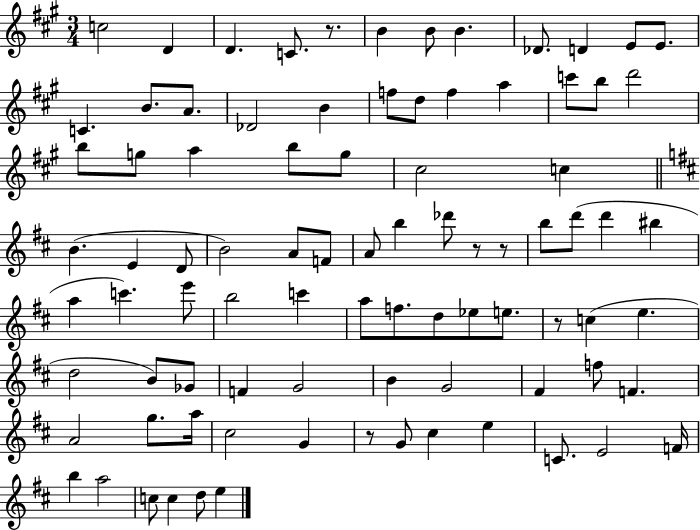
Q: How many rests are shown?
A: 5